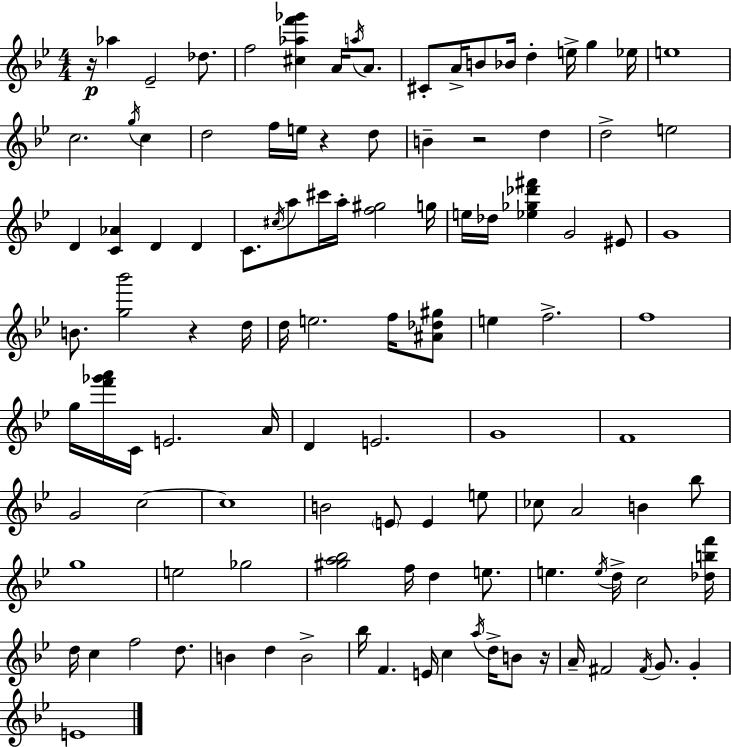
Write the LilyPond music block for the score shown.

{
  \clef treble
  \numericTimeSignature
  \time 4/4
  \key bes \major
  r16\p aes''4 ees'2-- des''8. | f''2 <cis'' aes'' f''' ges'''>4 a'16 \acciaccatura { a''16 } a'8. | cis'8-. a'16-> b'8 bes'16 d''4-. e''16-> g''4 ees''16 | e''1 | \break c''2. \acciaccatura { g''16 } c''4 | d''2 f''16 e''16 r4 d''8 | b'4-- r2 d''4 | d''2-> e''2 | \break d'4 <c' aes'>4 d'4 d'4 | c'8. \acciaccatura { cis''16 } a''8 cis'''16 a''16-. <f'' gis''>2 g''16 | e''16 des''16 <ees'' ges'' des''' fis'''>4 g'2 eis'8 | g'1 | \break b'8. <g'' bes'''>2 r4 d''16 | d''16 e''2. f''16 <ais' des'' gis''>8 | e''4 f''2.-> | f''1 | \break g''16 <f''' ges''' a'''>16 c'16 e'2. a'16 | d'4 e'2. | g'1 | f'1 | \break g'2 c''2~ | c''1 | b'2 \parenthesize e'8 e'4 e''8 | ces''8 a'2 b'4 bes''8 | \break g''1 | e''2 ges''2 | <gis'' a'' bes''>2 f''16 d''4 e''8. | e''4. \acciaccatura { e''16 } d''16-> c''2 <des'' b'' f'''>16 | \break d''16 c''4 f''2 d''8. | b'4 d''4 b'2-> | bes''16 f'4. e'16 c''4 \acciaccatura { a''16 } d''16-> b'8 r16 | a'16-- fis'2 \acciaccatura { fis'16 } g'8. g'4-. | \break e'1 | \bar "|."
}